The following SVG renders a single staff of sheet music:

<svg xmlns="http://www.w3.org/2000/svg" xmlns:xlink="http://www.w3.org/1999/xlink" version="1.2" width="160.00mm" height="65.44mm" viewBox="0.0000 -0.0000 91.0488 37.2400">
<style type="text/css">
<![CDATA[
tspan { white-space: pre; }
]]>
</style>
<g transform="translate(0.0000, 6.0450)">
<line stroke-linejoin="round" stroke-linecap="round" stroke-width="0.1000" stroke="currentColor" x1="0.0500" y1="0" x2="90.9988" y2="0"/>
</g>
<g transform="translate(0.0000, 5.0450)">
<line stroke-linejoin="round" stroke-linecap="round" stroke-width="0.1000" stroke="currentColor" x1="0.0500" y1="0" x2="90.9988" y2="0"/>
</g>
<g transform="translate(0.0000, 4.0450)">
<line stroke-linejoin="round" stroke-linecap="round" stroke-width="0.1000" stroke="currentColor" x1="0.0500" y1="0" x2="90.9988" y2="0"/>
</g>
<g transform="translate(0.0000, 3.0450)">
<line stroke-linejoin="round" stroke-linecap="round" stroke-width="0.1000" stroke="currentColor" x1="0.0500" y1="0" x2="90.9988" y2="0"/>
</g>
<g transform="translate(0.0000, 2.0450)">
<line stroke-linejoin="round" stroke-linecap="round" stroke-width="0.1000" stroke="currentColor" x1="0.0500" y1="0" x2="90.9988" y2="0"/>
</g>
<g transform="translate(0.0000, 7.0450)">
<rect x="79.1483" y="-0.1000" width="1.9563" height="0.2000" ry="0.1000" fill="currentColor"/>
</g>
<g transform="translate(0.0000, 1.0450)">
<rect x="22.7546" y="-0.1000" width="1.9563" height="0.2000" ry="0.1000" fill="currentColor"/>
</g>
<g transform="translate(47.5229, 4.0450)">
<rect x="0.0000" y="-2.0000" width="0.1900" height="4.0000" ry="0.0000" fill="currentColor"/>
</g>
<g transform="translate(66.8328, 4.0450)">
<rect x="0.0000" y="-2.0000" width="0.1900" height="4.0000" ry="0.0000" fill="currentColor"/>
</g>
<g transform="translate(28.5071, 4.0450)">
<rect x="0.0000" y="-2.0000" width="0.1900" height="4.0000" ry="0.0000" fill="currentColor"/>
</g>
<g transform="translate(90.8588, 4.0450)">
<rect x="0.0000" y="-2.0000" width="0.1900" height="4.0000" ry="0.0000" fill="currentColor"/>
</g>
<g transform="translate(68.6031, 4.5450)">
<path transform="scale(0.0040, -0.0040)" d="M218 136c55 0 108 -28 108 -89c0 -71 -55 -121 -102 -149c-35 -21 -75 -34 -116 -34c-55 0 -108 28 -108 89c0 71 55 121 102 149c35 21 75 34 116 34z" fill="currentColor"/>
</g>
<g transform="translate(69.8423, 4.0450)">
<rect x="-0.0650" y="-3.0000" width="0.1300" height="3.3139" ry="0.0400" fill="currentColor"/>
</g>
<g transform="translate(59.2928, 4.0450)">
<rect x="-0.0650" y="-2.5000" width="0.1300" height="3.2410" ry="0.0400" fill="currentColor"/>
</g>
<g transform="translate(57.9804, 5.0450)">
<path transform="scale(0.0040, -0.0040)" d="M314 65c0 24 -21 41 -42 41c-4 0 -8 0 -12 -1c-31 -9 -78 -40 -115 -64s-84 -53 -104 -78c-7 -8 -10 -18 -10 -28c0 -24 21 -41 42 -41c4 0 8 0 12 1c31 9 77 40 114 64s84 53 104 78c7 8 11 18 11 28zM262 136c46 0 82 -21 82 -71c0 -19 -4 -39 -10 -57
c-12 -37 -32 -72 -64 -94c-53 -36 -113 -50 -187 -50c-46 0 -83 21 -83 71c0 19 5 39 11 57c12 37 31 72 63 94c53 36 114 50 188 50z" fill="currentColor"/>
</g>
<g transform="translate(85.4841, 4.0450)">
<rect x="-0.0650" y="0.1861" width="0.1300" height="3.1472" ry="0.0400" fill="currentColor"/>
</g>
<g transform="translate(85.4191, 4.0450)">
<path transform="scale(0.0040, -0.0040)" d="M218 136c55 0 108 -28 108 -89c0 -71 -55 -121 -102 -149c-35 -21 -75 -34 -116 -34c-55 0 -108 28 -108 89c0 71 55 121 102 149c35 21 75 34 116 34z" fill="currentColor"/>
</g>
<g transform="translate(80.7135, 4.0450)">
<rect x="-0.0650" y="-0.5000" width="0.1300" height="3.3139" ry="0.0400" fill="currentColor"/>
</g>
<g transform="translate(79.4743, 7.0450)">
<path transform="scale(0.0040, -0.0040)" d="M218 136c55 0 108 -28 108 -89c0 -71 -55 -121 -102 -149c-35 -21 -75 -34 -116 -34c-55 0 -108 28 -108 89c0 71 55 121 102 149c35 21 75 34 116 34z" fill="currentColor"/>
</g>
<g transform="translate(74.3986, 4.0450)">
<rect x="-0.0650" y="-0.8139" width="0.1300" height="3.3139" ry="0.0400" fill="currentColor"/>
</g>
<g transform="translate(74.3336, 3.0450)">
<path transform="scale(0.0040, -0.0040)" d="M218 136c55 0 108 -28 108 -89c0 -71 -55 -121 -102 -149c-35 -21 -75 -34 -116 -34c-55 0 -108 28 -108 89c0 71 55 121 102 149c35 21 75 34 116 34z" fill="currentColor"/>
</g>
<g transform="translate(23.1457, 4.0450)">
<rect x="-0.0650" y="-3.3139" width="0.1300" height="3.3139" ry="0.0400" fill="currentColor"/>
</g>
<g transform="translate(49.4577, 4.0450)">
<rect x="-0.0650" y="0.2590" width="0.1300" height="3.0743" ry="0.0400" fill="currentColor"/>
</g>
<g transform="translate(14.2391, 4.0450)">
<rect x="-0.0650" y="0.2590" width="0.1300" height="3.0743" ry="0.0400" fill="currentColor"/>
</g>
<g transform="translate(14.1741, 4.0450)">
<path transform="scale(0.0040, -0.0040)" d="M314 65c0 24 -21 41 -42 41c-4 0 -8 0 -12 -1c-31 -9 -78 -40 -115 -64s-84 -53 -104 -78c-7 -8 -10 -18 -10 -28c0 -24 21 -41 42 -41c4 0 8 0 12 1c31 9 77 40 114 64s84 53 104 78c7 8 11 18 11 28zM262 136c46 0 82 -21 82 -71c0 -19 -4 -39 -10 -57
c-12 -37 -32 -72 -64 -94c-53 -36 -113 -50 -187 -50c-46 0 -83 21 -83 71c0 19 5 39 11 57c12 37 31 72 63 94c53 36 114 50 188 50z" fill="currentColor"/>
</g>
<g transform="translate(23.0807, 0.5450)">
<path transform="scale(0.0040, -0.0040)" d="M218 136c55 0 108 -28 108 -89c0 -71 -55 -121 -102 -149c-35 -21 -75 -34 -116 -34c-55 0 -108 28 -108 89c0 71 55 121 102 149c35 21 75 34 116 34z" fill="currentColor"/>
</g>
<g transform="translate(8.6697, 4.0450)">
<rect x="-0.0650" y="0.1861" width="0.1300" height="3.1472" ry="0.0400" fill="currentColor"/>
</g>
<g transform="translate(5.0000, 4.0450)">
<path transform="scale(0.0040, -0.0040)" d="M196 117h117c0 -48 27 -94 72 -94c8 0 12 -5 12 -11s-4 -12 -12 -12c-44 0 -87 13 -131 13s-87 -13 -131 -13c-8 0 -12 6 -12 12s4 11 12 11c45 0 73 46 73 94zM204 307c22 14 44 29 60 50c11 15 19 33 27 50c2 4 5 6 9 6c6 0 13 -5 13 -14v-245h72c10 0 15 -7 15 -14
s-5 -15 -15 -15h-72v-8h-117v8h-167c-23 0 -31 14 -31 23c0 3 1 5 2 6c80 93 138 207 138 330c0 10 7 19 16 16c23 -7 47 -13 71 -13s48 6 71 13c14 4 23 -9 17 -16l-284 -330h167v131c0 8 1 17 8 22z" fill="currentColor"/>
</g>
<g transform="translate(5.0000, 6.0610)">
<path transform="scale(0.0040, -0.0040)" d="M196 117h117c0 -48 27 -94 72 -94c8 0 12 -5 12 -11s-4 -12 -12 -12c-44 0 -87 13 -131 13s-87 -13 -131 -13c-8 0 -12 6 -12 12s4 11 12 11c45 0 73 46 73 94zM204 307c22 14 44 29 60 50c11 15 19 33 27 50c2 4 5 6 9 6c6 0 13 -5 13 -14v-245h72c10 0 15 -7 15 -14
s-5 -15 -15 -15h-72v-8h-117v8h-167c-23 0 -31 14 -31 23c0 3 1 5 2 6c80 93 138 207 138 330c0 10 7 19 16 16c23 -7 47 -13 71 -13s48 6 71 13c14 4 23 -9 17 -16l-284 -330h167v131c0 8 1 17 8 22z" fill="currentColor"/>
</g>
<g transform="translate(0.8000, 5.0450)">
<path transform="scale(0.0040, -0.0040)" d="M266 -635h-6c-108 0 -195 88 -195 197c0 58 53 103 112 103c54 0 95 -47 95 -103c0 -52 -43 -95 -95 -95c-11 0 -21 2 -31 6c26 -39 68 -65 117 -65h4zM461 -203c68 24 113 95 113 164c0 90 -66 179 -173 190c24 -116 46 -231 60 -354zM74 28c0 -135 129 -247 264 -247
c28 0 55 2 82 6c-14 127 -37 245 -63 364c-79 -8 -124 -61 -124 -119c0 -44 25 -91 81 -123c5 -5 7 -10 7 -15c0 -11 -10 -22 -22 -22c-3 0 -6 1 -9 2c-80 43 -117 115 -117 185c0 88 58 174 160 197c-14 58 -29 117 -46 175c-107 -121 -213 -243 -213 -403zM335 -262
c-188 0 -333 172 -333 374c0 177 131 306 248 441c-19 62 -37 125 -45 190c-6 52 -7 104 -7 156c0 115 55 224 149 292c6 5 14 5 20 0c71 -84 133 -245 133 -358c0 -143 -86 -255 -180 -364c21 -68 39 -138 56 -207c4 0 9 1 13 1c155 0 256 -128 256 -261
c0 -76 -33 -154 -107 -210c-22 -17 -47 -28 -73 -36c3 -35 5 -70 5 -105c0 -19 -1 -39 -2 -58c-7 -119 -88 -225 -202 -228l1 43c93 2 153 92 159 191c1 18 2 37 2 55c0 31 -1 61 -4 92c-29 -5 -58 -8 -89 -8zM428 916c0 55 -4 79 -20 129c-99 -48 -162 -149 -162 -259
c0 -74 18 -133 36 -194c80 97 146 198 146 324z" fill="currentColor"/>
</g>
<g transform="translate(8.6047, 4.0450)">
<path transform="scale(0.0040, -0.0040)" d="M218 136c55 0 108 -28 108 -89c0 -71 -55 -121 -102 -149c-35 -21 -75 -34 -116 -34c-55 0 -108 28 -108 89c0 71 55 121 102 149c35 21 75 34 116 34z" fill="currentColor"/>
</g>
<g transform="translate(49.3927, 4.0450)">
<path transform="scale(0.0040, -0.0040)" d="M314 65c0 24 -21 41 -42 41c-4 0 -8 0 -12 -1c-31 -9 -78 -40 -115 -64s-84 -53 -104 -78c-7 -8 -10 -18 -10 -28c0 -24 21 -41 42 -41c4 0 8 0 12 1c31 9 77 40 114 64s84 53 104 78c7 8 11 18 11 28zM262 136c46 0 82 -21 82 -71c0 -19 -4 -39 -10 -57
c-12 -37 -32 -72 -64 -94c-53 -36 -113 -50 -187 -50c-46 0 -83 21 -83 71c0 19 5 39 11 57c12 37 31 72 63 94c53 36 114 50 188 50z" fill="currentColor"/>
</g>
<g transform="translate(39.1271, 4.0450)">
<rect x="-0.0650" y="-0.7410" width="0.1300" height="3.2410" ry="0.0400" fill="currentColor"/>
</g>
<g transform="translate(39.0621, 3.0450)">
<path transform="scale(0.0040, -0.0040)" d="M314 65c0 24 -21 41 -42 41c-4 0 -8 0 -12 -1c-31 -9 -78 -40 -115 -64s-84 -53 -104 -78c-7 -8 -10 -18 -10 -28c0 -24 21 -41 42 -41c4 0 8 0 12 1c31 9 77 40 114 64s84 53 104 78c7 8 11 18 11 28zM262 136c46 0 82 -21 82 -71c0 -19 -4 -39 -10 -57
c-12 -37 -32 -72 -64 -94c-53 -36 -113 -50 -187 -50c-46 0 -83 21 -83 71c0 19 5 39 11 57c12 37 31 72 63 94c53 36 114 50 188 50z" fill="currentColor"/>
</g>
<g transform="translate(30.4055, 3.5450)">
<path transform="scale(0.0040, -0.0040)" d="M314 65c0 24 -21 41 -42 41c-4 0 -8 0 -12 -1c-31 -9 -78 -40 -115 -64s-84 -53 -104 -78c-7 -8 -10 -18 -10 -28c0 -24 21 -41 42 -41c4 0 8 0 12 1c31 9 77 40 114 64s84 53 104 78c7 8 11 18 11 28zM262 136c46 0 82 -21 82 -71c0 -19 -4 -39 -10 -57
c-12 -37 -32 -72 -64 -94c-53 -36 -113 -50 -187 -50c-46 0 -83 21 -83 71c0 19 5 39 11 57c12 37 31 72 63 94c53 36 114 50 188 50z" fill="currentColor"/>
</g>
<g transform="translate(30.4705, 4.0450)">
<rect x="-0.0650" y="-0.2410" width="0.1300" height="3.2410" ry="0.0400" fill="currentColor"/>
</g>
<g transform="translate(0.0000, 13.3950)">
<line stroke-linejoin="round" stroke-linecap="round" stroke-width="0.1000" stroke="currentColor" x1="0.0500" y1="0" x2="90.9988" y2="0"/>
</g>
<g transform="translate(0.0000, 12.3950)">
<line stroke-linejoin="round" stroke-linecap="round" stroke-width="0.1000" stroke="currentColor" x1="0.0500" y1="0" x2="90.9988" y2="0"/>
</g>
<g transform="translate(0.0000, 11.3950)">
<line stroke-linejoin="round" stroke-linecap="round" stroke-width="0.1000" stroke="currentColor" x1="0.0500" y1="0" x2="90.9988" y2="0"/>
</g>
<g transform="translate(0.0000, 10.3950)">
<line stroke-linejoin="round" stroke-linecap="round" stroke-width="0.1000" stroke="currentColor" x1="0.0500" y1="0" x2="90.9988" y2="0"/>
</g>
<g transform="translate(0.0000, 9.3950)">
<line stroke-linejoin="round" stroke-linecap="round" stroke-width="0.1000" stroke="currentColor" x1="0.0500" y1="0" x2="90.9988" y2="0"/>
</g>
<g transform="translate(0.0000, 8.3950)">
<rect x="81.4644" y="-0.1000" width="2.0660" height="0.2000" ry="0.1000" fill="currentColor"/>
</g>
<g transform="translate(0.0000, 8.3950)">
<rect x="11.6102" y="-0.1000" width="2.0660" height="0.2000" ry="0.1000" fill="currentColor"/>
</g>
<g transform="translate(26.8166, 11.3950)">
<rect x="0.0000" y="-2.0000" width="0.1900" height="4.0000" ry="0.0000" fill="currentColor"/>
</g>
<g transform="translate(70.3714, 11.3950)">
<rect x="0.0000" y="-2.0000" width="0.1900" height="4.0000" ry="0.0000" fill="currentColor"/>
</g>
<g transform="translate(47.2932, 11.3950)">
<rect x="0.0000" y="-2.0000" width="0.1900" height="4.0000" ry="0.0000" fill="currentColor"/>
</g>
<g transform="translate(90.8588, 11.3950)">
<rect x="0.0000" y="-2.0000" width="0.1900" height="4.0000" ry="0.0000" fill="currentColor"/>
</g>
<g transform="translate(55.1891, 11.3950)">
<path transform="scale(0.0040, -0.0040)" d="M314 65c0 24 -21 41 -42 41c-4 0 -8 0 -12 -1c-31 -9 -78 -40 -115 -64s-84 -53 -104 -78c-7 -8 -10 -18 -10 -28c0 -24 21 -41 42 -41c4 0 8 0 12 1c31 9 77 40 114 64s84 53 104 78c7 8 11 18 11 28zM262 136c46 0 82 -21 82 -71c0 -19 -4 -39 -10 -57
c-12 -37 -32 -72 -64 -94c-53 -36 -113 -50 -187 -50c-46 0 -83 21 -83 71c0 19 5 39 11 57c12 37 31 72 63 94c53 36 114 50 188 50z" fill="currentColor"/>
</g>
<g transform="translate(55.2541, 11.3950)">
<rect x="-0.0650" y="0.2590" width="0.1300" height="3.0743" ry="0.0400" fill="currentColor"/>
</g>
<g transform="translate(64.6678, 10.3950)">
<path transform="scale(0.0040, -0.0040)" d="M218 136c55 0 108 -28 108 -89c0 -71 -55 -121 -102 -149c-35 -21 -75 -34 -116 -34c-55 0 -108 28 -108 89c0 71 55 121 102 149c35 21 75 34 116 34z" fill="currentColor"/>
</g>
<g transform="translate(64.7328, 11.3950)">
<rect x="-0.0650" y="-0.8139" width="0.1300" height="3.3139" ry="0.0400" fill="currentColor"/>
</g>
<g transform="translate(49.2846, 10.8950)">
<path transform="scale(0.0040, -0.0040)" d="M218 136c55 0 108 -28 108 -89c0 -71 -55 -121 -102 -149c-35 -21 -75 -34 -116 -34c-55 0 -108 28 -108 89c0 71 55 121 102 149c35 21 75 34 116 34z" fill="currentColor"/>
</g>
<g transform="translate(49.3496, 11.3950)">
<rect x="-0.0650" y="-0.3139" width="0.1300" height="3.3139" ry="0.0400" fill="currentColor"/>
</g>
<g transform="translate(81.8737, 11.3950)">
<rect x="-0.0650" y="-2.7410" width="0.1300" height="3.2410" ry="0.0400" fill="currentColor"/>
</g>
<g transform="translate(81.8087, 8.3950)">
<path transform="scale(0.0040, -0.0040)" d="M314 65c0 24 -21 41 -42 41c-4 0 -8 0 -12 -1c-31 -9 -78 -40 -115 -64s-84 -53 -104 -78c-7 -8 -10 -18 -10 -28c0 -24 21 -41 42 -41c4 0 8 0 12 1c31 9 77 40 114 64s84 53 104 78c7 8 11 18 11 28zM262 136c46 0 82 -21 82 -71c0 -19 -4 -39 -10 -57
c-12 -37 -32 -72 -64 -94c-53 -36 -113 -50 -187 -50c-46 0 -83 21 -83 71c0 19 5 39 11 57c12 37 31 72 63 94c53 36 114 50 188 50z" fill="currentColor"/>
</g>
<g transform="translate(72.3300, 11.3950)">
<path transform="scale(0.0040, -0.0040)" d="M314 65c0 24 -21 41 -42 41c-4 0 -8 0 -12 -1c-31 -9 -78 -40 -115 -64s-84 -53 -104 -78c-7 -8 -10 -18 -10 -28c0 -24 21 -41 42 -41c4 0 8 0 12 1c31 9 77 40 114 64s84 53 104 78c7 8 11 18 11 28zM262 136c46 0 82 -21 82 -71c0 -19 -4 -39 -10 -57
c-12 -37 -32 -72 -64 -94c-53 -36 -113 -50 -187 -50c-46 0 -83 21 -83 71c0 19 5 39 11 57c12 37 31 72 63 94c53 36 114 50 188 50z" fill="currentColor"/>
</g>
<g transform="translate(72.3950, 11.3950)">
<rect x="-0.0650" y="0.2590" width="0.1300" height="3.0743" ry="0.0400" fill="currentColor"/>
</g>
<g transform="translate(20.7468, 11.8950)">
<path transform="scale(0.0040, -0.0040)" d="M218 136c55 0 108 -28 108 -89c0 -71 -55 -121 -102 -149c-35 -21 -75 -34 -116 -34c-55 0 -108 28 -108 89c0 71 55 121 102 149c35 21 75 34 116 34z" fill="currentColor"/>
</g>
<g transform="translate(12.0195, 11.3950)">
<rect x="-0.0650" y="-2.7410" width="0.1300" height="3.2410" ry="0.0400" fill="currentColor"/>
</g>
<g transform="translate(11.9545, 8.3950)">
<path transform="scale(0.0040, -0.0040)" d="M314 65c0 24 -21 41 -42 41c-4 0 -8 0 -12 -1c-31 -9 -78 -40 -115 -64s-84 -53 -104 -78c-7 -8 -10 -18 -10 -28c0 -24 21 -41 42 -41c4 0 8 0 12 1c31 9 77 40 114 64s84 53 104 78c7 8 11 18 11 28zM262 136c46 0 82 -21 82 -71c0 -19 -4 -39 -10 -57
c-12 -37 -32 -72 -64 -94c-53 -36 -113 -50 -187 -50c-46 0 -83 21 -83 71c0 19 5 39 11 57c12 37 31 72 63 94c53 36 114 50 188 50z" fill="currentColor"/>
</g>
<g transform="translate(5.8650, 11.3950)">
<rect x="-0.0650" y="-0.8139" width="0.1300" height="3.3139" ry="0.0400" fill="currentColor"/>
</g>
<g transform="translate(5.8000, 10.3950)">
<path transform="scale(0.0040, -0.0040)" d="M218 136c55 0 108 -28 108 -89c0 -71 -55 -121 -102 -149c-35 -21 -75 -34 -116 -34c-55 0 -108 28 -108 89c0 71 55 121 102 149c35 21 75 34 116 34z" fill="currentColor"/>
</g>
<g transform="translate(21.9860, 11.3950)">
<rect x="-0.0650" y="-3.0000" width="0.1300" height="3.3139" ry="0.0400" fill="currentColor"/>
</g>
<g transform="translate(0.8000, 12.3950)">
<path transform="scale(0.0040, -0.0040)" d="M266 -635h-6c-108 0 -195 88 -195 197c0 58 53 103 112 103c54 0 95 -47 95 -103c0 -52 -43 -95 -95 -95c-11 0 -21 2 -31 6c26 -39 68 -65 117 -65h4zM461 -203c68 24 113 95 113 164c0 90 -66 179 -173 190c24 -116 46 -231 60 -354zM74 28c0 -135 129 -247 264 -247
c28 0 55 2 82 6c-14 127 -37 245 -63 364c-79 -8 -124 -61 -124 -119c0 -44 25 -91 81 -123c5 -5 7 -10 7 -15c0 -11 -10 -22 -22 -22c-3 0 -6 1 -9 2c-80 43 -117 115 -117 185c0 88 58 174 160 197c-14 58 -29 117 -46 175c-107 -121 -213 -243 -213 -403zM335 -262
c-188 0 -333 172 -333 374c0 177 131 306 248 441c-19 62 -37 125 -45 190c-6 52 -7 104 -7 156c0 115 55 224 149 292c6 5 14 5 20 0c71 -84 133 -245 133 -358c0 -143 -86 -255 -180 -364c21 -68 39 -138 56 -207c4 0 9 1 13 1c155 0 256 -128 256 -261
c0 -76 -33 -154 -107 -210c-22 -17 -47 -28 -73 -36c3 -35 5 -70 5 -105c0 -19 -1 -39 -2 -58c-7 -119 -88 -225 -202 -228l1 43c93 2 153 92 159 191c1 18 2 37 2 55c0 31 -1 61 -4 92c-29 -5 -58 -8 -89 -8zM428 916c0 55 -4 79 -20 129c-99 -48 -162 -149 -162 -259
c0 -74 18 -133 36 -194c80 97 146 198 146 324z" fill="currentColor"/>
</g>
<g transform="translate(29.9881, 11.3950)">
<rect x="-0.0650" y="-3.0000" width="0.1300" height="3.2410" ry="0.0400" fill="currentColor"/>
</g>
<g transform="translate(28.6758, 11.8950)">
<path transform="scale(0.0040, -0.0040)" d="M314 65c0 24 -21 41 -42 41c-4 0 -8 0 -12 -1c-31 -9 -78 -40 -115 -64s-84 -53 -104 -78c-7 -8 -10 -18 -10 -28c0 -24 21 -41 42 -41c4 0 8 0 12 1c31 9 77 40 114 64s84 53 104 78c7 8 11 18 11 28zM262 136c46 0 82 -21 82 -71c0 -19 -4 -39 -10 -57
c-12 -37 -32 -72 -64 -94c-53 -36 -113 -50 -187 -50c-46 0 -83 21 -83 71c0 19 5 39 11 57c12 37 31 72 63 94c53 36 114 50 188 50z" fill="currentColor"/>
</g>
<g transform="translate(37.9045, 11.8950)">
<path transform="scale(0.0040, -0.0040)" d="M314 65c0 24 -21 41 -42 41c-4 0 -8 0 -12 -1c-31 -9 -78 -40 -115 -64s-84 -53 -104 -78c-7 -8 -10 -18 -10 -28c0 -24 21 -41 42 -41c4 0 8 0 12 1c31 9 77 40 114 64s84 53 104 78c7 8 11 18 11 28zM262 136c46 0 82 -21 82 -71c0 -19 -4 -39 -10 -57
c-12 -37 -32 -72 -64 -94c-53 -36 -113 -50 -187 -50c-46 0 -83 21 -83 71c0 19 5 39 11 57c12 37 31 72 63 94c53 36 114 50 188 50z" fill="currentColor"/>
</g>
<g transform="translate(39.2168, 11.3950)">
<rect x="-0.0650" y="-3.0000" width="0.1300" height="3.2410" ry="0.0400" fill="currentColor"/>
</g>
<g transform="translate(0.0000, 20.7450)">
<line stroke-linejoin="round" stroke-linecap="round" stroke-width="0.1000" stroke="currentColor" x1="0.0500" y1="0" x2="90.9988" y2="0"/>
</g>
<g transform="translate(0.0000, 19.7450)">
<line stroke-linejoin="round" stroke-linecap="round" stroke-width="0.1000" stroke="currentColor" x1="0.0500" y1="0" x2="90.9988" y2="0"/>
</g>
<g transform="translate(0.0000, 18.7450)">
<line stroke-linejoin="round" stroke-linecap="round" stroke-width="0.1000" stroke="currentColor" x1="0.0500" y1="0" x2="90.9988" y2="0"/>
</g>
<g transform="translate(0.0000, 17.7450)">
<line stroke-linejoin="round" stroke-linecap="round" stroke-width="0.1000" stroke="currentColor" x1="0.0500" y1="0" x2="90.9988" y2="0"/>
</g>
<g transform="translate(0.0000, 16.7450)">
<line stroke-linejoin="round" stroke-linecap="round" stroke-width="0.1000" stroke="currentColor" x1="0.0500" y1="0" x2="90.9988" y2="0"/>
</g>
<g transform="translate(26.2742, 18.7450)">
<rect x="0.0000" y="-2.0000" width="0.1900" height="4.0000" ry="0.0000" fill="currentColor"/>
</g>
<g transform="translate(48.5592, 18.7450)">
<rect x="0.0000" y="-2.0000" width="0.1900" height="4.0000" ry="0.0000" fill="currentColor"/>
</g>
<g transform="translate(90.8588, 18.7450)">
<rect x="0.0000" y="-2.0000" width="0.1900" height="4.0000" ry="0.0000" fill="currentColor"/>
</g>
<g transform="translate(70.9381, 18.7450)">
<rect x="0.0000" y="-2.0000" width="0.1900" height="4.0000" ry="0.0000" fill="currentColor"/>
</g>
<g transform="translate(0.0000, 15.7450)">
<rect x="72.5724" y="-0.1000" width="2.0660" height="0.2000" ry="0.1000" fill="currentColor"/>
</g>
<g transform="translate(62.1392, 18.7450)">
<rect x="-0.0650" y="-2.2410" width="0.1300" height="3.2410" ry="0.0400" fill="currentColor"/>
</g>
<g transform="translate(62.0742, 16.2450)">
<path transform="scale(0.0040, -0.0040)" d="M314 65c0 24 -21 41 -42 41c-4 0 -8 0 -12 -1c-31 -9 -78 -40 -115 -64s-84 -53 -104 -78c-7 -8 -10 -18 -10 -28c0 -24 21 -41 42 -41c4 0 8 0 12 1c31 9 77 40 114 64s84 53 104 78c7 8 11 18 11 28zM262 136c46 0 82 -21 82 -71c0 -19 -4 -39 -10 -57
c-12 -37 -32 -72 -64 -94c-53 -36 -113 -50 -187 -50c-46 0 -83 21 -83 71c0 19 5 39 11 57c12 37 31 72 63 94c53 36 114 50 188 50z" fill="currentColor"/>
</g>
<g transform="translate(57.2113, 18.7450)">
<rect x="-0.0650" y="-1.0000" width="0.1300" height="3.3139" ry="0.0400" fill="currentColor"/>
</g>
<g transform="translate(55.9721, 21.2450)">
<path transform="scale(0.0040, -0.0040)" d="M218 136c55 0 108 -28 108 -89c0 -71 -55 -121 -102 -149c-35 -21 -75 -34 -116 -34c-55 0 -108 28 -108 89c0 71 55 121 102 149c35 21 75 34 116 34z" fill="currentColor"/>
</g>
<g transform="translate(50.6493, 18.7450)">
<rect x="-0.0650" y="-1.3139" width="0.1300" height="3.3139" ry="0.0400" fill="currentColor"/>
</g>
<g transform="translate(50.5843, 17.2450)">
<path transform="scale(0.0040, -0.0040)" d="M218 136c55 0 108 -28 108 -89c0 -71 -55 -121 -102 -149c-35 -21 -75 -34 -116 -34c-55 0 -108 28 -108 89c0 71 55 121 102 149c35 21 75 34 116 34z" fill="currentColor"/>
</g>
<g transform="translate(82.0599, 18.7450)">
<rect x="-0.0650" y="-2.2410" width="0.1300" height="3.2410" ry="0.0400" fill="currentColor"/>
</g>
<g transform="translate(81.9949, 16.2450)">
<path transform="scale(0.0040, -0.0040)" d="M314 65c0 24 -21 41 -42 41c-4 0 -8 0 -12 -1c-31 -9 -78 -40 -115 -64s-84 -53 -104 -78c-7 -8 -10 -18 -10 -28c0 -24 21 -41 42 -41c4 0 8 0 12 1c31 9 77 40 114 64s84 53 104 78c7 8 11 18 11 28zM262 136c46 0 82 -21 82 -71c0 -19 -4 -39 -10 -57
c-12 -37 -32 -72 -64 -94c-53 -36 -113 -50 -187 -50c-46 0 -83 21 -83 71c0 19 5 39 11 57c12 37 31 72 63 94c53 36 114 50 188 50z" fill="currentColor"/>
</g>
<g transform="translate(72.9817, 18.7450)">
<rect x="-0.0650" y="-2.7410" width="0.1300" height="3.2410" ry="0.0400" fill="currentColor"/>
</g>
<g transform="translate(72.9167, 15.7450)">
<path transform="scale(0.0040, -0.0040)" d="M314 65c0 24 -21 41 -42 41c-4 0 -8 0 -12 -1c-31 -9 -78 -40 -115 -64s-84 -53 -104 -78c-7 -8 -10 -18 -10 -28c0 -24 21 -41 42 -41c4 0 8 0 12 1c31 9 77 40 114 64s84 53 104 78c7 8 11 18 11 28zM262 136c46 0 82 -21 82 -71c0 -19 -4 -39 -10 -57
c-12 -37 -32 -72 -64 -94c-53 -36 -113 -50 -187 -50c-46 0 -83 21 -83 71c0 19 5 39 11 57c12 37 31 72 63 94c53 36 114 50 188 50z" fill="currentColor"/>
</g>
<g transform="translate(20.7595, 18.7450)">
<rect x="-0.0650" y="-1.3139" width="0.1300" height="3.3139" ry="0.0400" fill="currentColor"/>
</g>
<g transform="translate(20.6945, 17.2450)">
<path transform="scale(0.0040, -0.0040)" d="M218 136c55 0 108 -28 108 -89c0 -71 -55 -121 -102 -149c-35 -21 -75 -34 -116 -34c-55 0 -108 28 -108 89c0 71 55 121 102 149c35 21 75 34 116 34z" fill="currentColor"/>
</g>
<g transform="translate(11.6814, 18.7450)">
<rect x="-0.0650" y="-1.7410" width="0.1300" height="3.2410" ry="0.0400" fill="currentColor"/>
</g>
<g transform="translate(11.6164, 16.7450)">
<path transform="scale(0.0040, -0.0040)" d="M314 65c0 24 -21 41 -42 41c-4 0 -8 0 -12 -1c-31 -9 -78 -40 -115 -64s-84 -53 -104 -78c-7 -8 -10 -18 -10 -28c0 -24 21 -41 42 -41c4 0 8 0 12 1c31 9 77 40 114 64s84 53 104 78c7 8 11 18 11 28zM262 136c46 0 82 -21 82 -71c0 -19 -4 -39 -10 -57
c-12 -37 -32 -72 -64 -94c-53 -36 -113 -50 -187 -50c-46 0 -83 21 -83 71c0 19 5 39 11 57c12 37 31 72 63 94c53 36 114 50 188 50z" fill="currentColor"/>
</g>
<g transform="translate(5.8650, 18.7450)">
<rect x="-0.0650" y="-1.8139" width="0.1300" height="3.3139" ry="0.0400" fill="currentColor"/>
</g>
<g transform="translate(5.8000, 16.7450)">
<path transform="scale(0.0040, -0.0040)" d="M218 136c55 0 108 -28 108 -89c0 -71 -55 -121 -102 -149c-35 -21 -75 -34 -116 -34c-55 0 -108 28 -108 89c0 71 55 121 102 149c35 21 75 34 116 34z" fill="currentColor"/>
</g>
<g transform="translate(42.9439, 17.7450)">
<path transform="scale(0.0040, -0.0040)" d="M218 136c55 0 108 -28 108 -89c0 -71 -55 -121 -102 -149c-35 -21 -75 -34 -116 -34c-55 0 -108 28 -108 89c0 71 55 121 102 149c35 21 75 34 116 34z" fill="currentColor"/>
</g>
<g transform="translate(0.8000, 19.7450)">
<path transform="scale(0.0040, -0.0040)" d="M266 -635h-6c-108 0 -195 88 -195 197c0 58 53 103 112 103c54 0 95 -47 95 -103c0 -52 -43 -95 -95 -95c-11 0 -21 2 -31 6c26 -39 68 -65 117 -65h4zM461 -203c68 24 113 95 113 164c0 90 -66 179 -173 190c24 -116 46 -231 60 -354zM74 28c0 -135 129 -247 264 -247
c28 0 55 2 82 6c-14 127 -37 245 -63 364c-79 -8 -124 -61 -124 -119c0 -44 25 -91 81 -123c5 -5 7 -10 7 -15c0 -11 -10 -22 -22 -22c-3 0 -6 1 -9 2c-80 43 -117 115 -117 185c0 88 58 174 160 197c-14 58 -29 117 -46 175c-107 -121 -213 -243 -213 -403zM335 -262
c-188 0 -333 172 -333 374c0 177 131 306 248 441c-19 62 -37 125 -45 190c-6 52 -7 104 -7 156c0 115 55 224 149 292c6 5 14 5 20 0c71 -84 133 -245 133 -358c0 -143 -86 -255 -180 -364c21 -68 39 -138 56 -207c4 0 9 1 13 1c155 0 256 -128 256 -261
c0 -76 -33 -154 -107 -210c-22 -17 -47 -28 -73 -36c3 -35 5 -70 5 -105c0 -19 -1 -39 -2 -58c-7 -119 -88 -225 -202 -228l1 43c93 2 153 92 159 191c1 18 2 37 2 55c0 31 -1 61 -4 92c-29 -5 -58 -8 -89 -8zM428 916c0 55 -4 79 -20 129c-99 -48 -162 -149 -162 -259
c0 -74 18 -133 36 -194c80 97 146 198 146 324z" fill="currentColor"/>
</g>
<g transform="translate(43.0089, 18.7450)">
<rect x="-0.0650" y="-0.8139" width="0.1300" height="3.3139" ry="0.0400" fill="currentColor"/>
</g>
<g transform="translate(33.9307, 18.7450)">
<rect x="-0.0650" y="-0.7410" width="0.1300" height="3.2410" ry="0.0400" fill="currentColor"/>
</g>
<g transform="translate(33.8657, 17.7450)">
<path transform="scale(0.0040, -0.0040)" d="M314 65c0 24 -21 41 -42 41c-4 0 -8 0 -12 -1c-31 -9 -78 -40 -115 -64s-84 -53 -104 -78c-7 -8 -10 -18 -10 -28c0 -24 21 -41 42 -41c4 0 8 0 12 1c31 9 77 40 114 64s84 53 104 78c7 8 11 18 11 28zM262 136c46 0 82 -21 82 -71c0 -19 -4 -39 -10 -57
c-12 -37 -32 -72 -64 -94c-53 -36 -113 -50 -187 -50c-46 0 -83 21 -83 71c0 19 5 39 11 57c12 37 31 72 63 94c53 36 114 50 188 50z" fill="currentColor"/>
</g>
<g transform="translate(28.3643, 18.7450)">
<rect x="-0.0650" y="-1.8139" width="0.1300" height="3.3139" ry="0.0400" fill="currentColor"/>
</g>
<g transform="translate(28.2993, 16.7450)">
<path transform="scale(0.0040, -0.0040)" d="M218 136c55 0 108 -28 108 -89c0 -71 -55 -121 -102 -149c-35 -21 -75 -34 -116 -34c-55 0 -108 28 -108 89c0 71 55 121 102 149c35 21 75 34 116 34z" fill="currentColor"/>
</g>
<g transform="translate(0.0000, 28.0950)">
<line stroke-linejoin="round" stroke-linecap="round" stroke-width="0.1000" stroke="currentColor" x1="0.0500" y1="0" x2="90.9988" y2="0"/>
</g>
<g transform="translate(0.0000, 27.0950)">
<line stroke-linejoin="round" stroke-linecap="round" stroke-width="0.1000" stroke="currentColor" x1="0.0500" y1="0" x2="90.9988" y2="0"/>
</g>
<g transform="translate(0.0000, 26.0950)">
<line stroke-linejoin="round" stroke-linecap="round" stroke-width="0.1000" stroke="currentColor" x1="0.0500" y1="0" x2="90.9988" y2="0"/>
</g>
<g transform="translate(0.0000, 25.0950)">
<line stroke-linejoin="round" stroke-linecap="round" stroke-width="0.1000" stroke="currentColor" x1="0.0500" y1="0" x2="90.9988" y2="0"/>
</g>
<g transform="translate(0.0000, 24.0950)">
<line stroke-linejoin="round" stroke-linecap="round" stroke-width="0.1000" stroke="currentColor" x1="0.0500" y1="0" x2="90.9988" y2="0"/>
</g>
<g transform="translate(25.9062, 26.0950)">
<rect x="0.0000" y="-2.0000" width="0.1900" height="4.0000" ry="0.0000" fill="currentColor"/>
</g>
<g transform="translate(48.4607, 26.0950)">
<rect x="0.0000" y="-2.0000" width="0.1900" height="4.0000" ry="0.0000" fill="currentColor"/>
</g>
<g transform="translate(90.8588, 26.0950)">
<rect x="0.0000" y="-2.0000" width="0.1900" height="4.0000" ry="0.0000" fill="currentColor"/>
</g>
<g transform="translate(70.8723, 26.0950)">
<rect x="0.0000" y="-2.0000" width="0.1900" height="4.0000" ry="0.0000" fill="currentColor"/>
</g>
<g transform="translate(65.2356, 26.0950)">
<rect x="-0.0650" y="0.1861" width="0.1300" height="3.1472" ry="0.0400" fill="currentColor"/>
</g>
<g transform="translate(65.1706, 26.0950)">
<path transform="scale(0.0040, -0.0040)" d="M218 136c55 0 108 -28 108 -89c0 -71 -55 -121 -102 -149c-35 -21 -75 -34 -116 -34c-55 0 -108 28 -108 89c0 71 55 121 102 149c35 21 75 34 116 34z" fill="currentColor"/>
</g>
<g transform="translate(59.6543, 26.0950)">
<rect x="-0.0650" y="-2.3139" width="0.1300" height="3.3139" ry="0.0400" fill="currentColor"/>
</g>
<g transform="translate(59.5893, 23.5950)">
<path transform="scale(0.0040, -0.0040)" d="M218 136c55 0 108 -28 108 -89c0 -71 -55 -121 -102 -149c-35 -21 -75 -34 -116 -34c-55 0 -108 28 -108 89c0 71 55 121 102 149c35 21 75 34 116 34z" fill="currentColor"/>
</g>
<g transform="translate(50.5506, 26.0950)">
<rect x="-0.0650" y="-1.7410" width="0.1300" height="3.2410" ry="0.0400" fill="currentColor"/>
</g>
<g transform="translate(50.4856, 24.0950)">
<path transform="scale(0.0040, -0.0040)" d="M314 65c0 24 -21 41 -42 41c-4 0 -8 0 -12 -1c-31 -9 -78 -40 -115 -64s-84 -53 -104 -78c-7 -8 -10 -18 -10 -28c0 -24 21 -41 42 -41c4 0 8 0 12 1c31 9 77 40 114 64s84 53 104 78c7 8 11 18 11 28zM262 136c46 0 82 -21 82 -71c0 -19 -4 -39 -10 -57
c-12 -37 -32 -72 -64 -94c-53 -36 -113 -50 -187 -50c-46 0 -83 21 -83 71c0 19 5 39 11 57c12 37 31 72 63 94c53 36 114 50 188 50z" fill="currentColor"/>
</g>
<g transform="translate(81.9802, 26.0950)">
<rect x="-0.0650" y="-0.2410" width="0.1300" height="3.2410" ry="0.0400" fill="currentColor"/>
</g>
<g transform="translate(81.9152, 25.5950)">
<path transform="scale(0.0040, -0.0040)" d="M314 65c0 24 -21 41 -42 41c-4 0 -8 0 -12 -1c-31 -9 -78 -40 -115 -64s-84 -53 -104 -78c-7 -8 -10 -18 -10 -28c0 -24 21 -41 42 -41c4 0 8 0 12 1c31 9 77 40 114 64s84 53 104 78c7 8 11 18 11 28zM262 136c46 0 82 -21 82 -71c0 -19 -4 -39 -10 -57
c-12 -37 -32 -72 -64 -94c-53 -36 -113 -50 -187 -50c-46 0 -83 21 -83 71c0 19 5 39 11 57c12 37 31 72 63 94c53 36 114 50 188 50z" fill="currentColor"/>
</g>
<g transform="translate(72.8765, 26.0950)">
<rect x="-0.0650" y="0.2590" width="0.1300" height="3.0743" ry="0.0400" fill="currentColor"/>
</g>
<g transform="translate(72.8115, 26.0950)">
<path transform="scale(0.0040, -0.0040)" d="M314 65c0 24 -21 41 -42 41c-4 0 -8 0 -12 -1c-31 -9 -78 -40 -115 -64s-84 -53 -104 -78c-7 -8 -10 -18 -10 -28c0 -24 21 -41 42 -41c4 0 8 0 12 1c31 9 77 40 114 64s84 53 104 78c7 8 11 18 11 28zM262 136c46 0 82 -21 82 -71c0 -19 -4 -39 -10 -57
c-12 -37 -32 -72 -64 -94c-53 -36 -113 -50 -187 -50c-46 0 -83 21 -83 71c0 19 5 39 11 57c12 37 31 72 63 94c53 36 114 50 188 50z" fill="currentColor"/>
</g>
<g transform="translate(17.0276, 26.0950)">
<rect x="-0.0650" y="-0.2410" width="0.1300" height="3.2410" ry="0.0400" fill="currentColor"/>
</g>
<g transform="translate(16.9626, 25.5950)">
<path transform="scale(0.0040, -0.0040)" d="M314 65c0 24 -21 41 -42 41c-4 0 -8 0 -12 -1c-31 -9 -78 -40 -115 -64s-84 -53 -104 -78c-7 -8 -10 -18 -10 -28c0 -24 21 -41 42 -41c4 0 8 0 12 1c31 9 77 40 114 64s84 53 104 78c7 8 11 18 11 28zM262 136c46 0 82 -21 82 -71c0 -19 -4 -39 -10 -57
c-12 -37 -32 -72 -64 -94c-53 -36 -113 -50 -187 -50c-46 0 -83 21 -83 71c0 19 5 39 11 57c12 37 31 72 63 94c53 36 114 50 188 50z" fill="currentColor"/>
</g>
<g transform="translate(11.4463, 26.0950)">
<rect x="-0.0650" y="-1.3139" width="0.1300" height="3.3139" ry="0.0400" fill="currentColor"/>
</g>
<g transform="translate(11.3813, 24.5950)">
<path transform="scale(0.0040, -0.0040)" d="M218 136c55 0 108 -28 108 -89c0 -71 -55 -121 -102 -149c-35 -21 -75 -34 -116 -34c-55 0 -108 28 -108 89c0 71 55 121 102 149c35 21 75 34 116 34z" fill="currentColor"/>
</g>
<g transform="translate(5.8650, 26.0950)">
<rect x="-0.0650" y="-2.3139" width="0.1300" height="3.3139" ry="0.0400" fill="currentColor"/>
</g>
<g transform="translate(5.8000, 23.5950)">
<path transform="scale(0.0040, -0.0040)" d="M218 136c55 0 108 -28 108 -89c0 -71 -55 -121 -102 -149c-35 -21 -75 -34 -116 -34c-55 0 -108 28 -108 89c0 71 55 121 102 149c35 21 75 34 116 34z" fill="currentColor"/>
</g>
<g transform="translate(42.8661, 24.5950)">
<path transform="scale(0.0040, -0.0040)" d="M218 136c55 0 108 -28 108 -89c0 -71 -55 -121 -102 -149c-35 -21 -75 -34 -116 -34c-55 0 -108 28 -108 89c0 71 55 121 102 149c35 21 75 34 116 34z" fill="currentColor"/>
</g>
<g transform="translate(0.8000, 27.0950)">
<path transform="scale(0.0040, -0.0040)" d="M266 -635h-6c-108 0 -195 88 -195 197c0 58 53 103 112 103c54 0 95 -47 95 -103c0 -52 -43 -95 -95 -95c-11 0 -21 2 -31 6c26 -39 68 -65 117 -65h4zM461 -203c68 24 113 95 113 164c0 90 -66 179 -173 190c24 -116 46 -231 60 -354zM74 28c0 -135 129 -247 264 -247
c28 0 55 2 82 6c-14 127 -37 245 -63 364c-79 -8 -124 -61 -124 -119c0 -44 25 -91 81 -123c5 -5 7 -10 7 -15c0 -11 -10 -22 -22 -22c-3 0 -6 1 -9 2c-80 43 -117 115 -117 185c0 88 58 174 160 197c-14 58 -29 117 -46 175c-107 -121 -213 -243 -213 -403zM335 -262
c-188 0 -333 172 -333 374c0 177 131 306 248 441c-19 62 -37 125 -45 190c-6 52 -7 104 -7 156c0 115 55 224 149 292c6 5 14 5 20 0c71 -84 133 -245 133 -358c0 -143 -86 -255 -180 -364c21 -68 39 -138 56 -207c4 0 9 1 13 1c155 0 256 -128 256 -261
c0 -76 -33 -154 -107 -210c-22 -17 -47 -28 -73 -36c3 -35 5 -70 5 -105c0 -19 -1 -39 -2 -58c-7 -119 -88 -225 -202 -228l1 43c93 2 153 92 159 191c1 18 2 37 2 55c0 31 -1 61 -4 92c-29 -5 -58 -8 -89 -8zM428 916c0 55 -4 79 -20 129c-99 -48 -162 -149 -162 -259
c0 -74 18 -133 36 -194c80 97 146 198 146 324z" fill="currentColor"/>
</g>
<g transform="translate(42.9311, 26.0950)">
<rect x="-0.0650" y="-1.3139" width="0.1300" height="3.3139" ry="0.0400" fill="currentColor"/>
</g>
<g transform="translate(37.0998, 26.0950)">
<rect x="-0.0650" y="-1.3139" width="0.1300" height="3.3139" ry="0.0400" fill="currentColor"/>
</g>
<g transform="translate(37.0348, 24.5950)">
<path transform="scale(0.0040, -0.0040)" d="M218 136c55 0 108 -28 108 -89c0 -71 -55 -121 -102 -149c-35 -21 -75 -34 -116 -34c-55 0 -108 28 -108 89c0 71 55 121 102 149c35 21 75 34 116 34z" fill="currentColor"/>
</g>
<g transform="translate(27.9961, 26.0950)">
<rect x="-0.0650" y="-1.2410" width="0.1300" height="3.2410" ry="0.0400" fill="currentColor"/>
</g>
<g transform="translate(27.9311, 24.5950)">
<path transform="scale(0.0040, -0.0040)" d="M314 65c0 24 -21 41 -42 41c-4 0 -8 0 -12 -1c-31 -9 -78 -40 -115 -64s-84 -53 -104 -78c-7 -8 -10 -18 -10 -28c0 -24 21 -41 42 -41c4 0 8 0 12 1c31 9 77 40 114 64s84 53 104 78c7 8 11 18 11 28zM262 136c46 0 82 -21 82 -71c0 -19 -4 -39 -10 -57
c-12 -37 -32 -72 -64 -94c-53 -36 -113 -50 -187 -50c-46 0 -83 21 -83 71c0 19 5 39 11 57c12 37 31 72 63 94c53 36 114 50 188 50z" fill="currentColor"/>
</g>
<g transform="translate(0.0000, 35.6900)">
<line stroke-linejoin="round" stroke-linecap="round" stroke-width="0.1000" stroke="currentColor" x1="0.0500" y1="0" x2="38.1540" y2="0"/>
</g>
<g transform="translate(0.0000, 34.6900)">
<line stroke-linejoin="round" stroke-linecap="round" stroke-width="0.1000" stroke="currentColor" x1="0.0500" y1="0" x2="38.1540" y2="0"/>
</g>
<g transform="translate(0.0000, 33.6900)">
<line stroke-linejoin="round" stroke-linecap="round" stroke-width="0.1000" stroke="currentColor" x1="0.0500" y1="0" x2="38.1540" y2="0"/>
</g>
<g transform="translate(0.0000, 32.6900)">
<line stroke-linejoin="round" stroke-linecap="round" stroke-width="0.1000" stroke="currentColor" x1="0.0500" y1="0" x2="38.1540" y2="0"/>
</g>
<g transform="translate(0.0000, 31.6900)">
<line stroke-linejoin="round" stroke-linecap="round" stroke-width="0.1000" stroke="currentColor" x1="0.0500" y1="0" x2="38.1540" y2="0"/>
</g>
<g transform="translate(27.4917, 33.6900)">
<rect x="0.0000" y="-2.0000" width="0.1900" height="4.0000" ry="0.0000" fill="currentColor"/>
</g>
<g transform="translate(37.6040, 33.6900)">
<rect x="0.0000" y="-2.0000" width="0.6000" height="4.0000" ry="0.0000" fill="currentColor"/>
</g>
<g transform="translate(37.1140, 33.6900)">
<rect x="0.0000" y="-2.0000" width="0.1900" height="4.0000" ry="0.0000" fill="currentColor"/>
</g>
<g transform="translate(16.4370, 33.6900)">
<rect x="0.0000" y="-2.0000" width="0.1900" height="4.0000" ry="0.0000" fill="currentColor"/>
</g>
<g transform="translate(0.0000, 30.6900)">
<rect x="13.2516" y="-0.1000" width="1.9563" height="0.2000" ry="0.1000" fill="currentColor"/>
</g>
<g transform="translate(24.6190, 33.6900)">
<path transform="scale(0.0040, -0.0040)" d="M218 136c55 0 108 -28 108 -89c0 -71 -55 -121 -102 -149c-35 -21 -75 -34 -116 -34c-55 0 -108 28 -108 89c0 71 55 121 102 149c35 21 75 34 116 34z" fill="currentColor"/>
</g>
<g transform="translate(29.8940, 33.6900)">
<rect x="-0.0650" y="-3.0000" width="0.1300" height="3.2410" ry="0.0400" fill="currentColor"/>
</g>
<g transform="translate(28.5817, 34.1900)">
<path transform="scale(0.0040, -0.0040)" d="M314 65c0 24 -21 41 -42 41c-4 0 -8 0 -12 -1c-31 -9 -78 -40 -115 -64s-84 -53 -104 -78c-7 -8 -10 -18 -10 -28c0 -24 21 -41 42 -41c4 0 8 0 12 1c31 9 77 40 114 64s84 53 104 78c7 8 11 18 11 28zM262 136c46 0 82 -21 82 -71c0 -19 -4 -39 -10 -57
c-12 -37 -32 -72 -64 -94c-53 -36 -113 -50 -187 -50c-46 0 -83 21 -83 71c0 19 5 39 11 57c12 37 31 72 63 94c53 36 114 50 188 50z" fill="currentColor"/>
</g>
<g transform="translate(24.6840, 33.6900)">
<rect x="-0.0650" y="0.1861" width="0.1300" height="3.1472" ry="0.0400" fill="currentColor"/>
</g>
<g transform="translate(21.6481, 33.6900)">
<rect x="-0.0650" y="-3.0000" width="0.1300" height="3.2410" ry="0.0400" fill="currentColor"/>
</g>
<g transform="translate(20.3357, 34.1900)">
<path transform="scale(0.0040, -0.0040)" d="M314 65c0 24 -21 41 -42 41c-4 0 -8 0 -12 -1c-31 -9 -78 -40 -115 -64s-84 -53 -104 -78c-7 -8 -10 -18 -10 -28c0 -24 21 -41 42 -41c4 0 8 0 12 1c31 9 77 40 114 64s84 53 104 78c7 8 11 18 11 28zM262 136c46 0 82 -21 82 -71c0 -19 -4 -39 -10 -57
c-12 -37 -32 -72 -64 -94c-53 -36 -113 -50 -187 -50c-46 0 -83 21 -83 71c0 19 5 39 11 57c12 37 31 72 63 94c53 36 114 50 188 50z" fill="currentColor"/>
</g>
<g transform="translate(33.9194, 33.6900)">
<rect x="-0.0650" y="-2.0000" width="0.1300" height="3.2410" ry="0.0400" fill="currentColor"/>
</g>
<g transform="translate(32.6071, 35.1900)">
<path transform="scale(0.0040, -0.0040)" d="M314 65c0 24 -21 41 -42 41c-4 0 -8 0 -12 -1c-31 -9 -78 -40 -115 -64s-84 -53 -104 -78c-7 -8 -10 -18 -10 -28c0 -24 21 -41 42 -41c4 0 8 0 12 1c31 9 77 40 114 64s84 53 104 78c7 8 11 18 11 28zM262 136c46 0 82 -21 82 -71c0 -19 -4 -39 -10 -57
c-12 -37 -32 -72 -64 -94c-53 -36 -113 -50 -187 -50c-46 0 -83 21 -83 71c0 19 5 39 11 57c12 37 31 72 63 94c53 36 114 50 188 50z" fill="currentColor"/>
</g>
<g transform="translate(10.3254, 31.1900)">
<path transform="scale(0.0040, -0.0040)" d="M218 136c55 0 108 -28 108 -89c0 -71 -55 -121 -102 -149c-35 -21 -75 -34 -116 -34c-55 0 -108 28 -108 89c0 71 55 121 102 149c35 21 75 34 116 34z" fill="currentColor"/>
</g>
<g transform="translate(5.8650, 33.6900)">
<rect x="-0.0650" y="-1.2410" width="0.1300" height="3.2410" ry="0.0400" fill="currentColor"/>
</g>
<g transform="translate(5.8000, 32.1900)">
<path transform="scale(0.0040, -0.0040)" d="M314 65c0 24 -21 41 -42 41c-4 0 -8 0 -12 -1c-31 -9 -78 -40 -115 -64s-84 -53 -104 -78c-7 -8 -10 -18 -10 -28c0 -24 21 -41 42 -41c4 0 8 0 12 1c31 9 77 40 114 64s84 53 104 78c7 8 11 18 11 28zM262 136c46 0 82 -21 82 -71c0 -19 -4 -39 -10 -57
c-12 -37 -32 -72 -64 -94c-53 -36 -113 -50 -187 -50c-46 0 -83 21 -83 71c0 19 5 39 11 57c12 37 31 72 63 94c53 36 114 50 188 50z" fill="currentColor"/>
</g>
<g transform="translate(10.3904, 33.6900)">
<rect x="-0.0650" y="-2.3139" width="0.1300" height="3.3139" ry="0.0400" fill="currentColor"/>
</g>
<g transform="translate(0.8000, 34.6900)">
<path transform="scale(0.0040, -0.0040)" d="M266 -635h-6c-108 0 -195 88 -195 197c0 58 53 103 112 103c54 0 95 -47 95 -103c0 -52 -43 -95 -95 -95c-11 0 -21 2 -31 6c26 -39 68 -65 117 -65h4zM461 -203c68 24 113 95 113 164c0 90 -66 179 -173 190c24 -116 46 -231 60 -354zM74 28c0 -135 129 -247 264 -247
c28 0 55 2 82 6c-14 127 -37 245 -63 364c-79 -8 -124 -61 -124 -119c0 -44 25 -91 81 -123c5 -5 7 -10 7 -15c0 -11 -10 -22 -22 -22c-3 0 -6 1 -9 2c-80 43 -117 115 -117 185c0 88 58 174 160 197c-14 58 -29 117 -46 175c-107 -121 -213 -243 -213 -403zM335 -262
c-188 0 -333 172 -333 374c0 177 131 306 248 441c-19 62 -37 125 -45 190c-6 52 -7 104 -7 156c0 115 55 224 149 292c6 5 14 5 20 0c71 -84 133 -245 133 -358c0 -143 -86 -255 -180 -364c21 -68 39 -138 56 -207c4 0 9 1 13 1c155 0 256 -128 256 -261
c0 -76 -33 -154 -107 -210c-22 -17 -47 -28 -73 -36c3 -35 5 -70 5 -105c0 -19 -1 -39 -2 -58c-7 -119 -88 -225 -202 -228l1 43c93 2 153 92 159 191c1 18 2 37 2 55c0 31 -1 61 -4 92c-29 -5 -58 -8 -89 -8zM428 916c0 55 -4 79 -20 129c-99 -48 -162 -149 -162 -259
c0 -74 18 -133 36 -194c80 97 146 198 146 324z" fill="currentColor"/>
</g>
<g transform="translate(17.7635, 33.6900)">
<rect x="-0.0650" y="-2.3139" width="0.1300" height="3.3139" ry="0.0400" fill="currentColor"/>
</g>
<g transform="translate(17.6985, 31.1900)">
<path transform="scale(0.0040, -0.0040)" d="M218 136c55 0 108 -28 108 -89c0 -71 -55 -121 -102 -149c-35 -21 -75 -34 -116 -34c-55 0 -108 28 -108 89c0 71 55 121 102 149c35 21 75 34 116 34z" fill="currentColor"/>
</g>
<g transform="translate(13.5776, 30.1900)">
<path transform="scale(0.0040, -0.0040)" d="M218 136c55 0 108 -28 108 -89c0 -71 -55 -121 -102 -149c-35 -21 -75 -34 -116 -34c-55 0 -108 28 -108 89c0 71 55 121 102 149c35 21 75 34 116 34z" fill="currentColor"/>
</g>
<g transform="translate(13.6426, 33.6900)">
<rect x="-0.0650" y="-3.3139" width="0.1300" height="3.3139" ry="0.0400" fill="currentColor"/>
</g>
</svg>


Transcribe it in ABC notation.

X:1
T:
M:4/4
L:1/8
K:C
B2 B4 b2 | c4 d4 | B4 G4 | A2 d2 C2 B2 |
d2 a4 A2 | A4 A4 | c2 B4 d2 | B4 a4 |
f2 f4 e2 | f2 d4 d2 | e2 D2 g4 | a4 g4 |
g2 e2 c4 | e4 e2 e2 | f4 g2 B2 | B4 c4 |
e4 g2 b2 | g2 A4 B2 | A4 F4 |]